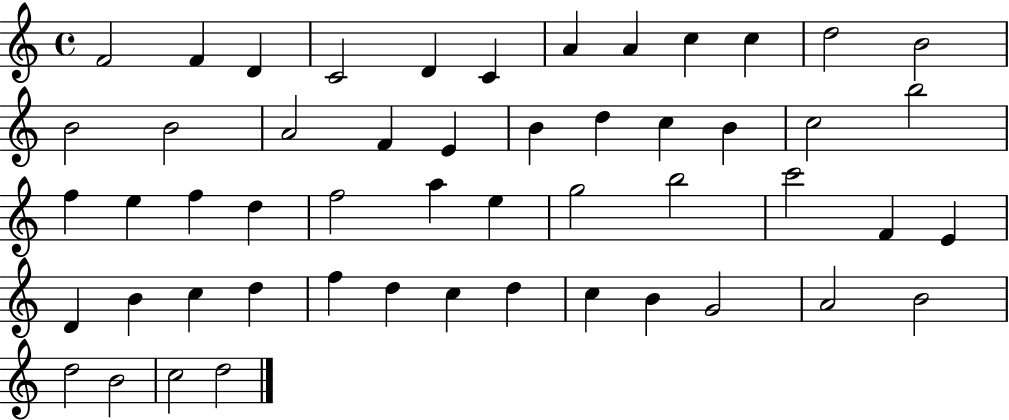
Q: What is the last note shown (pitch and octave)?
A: D5